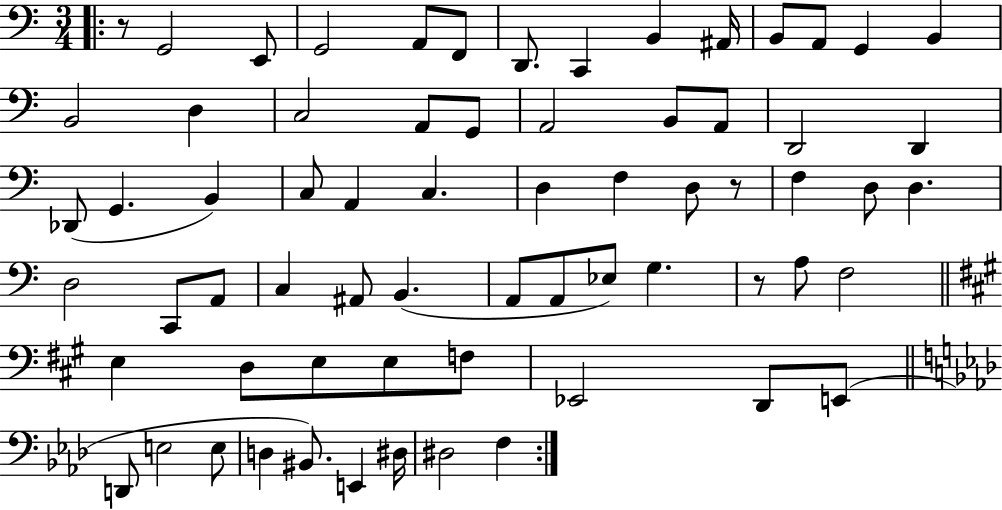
R/e G2/h E2/e G2/h A2/e F2/e D2/e. C2/q B2/q A#2/s B2/e A2/e G2/q B2/q B2/h D3/q C3/h A2/e G2/e A2/h B2/e A2/e D2/h D2/q Db2/e G2/q. B2/q C3/e A2/q C3/q. D3/q F3/q D3/e R/e F3/q D3/e D3/q. D3/h C2/e A2/e C3/q A#2/e B2/q. A2/e A2/e Eb3/e G3/q. R/e A3/e F3/h E3/q D3/e E3/e E3/e F3/e Eb2/h D2/e E2/e D2/e E3/h E3/e D3/q B#2/e. E2/q D#3/s D#3/h F3/q